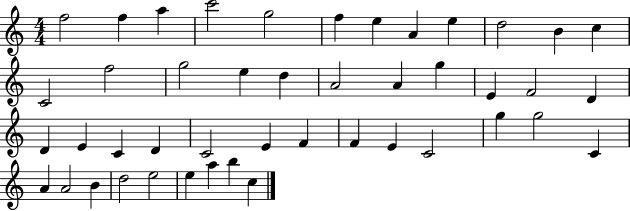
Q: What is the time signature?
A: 4/4